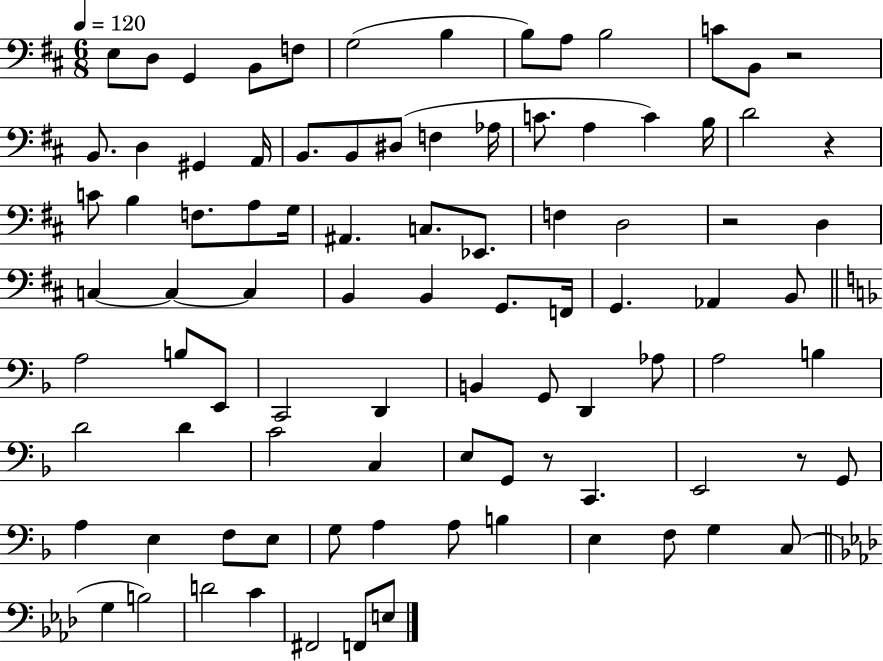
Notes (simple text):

E3/e D3/e G2/q B2/e F3/e G3/h B3/q B3/e A3/e B3/h C4/e B2/e R/h B2/e. D3/q G#2/q A2/s B2/e. B2/e D#3/e F3/q Ab3/s C4/e. A3/q C4/q B3/s D4/h R/q C4/e B3/q F3/e. A3/e G3/s A#2/q. C3/e. Eb2/e. F3/q D3/h R/h D3/q C3/q C3/q C3/q B2/q B2/q G2/e. F2/s G2/q. Ab2/q B2/e A3/h B3/e E2/e C2/h D2/q B2/q G2/e D2/q Ab3/e A3/h B3/q D4/h D4/q C4/h C3/q E3/e G2/e R/e C2/q. E2/h R/e G2/e A3/q E3/q F3/e E3/e G3/e A3/q A3/e B3/q E3/q F3/e G3/q C3/e G3/q B3/h D4/h C4/q F#2/h F2/e E3/e